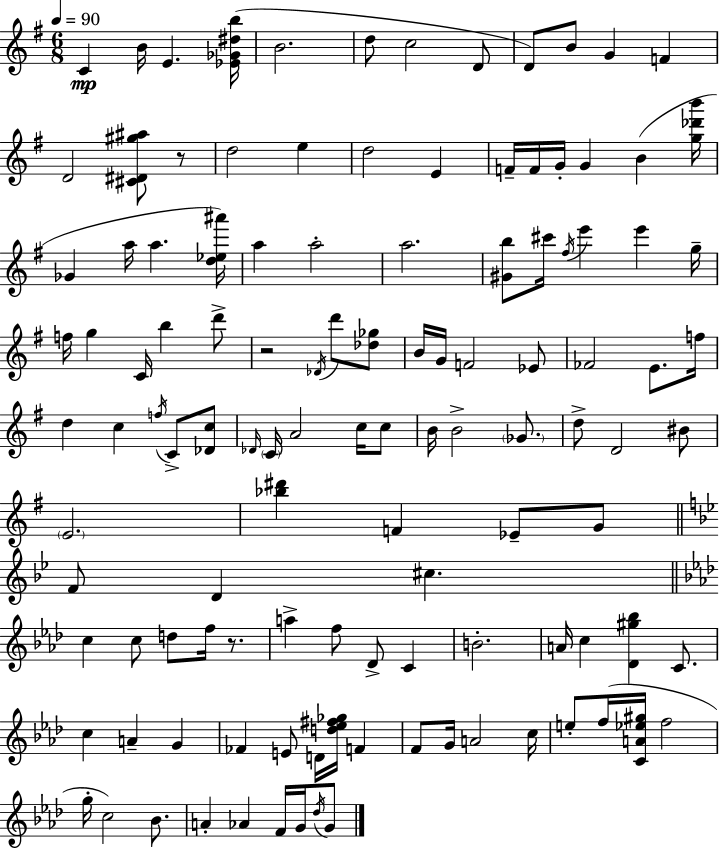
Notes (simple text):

C4/q B4/s E4/q. [Eb4,Gb4,D#5,B5]/s B4/h. D5/e C5/h D4/e D4/e B4/e G4/q F4/q D4/h [C#4,D#4,G#5,A#5]/e R/e D5/h E5/q D5/h E4/q F4/s F4/s G4/s G4/q B4/q [G5,Db6,B6]/s Gb4/q A5/s A5/q. [D5,Eb5,A#6]/s A5/q A5/h A5/h. [G#4,B5]/e C#6/s {F#5/s} E6/q E6/q G5/s F5/s G5/q C4/s B5/q D6/e R/h {Db4/s} D6/e [Db5,Gb5]/e B4/s G4/s F4/h Eb4/e Fb4/h E4/e. F5/s D5/q C5/q {F5/s} C4/e [Db4,C5]/e {Db4/s} C4/s A4/h C5/s C5/e B4/s B4/h Gb4/e. D5/e D4/h B#4/e E4/h. [Bb5,D#6]/q F4/q Eb4/e G4/e F4/e D4/q C#5/q. C5/q C5/e D5/e F5/s R/e. A5/q F5/e Db4/e C4/q B4/h. A4/s C5/q [Db4,G#5,Bb5]/q C4/e. C5/q A4/q G4/q Fb4/q E4/e D4/s [D5,Eb5,F#5,Gb5]/s F4/q F4/e G4/s A4/h C5/s E5/e F5/s [C4,A4,Eb5,G#5]/s F5/h G5/s C5/h Bb4/e. A4/q Ab4/q F4/s G4/s {Db5/s} G4/e